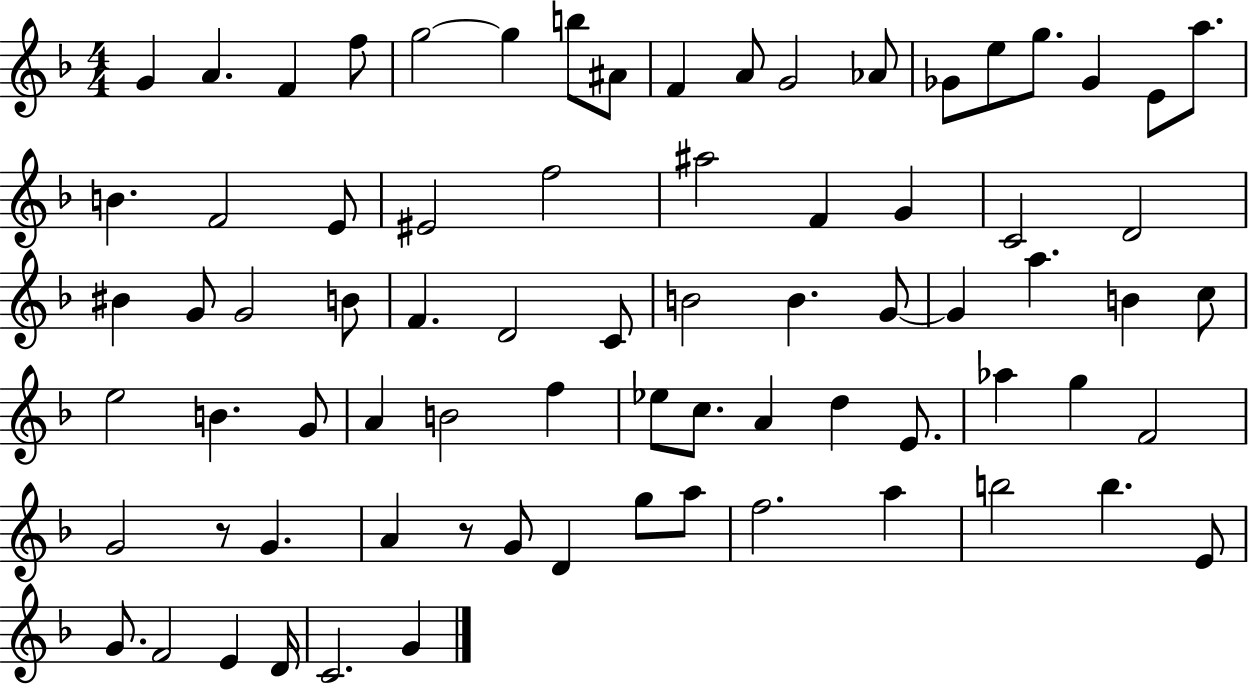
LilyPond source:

{
  \clef treble
  \numericTimeSignature
  \time 4/4
  \key f \major
  g'4 a'4. f'4 f''8 | g''2~ g''4 b''8 ais'8 | f'4 a'8 g'2 aes'8 | ges'8 e''8 g''8. ges'4 e'8 a''8. | \break b'4. f'2 e'8 | eis'2 f''2 | ais''2 f'4 g'4 | c'2 d'2 | \break bis'4 g'8 g'2 b'8 | f'4. d'2 c'8 | b'2 b'4. g'8~ | g'4 a''4. b'4 c''8 | \break e''2 b'4. g'8 | a'4 b'2 f''4 | ees''8 c''8. a'4 d''4 e'8. | aes''4 g''4 f'2 | \break g'2 r8 g'4. | a'4 r8 g'8 d'4 g''8 a''8 | f''2. a''4 | b''2 b''4. e'8 | \break g'8. f'2 e'4 d'16 | c'2. g'4 | \bar "|."
}